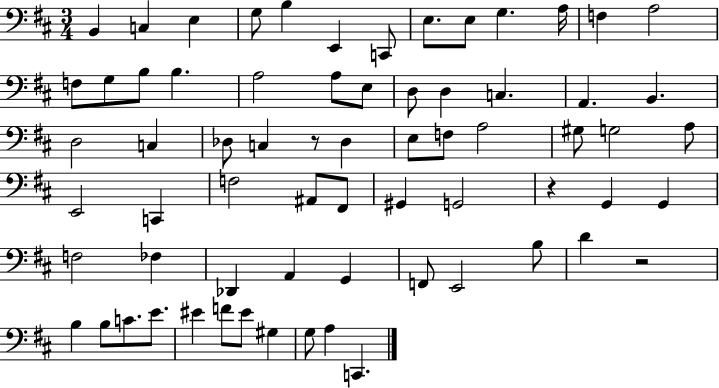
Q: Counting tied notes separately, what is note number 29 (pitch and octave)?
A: C3